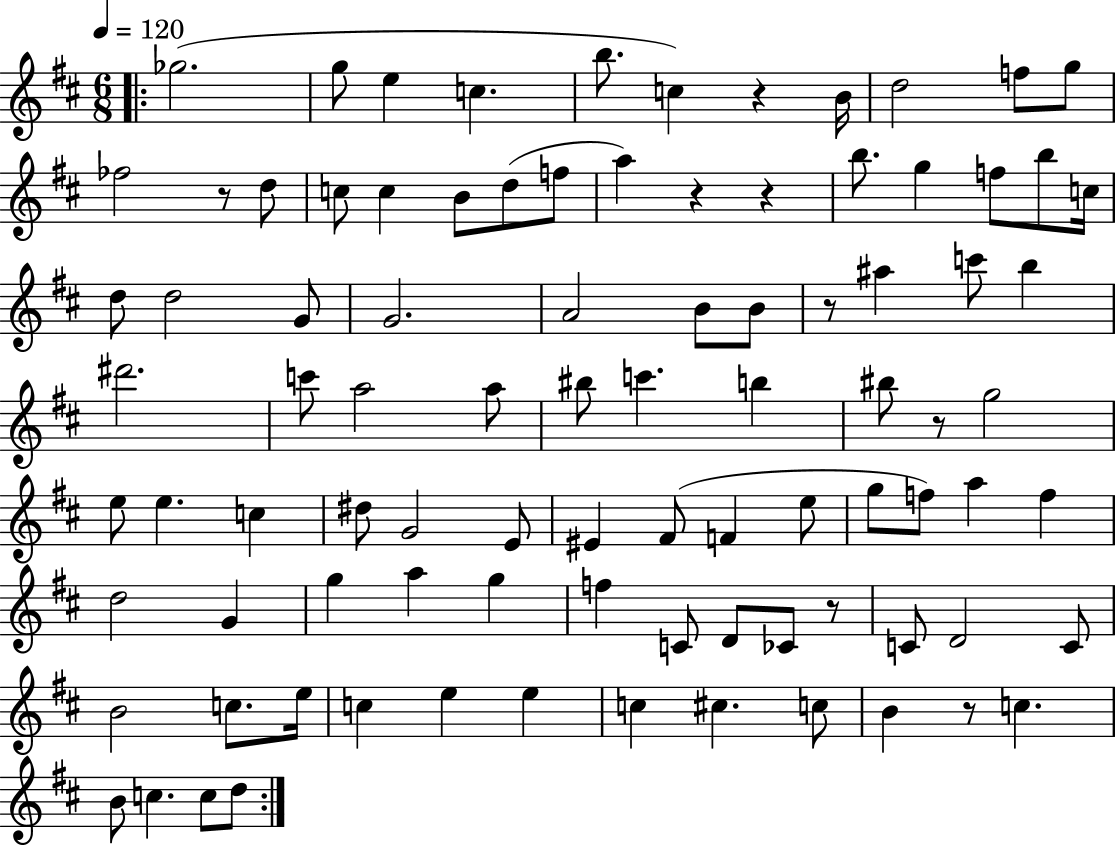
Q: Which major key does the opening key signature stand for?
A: D major